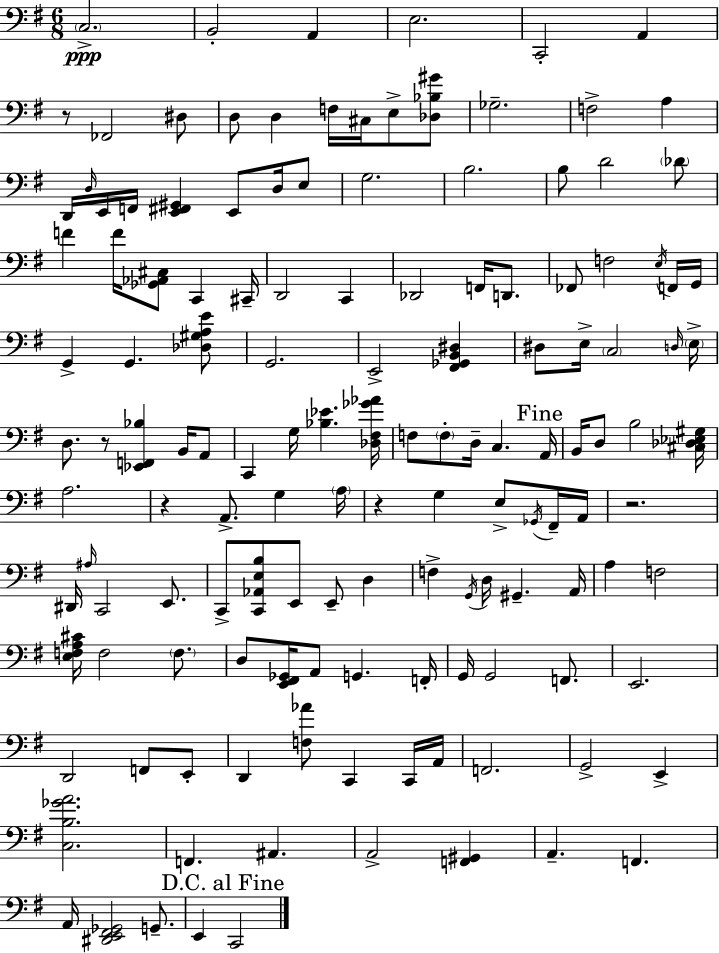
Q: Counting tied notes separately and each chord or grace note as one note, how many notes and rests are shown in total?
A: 138